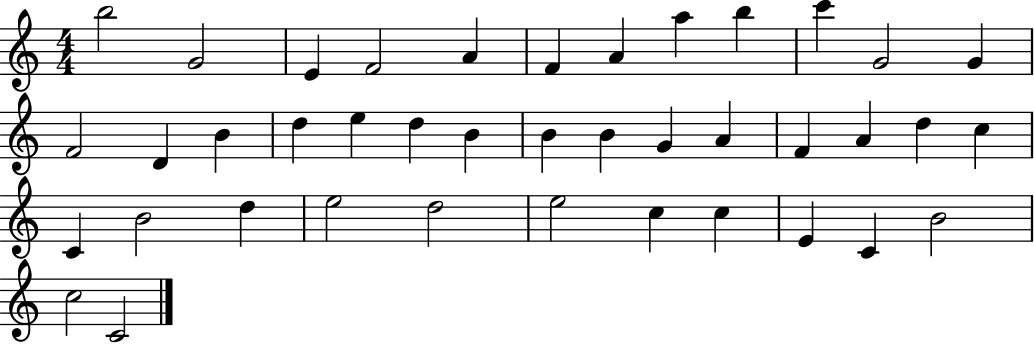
X:1
T:
M:4/4
L:1/8
K:C
b4 G4 | E2 F4 A2 | F2 A2 a2 b2 | c'2 G4 G2 |
F4 D2 B2 | d2 e2 d2 B2 | B2 B2 G2 A2 | F2 A2 d2 c2 |
C2 B4 d2 | e4 d4 | e4 c2 c2 | E2 C2 B4 |
c4 C4 |]